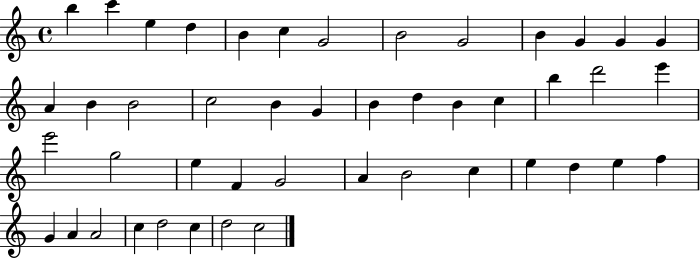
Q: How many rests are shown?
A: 0